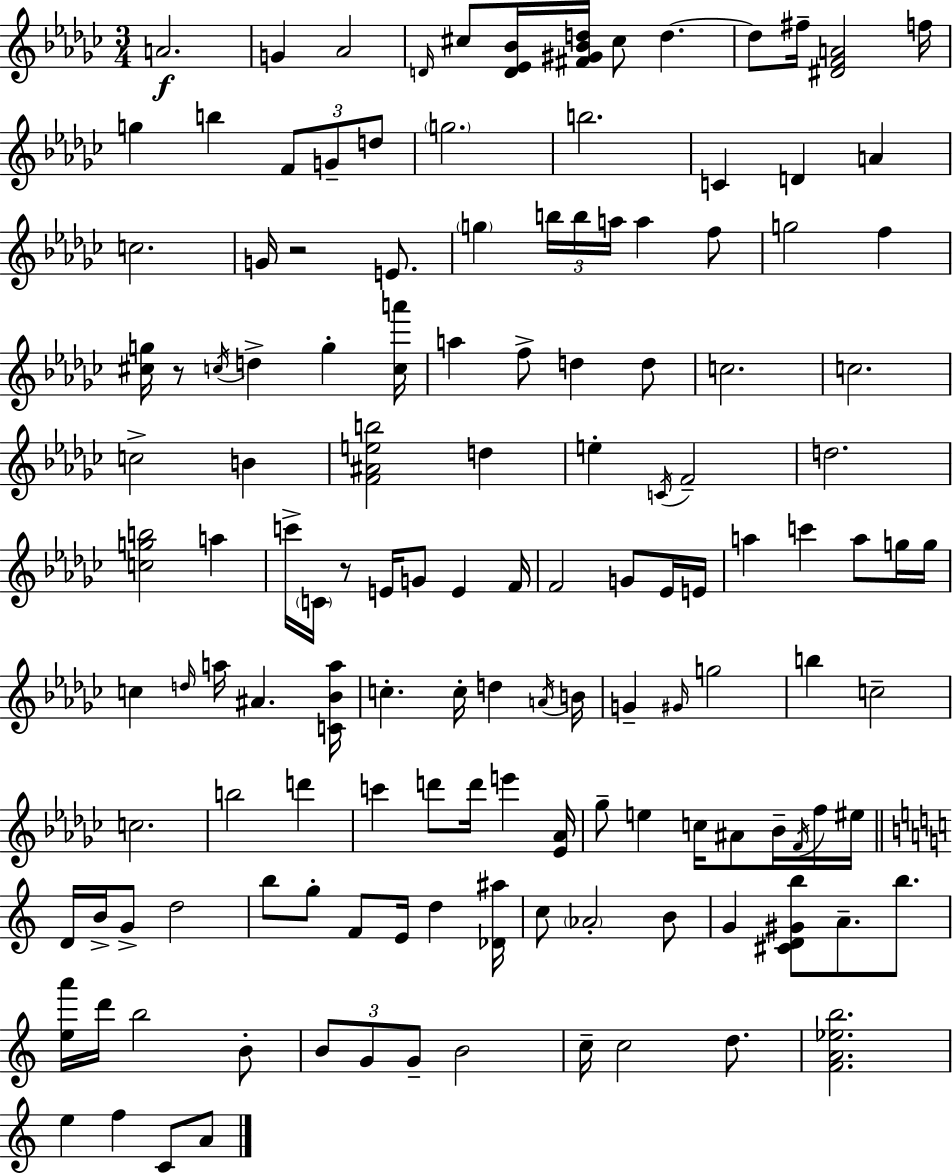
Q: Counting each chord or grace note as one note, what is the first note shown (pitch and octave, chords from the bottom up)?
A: A4